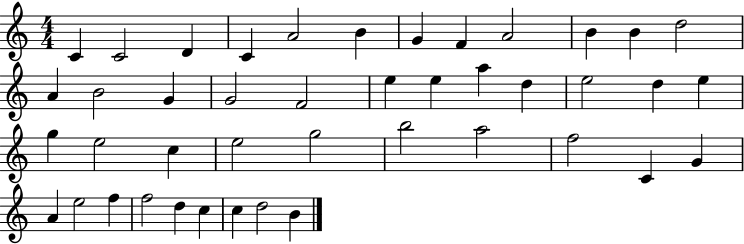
{
  \clef treble
  \numericTimeSignature
  \time 4/4
  \key c \major
  c'4 c'2 d'4 | c'4 a'2 b'4 | g'4 f'4 a'2 | b'4 b'4 d''2 | \break a'4 b'2 g'4 | g'2 f'2 | e''4 e''4 a''4 d''4 | e''2 d''4 e''4 | \break g''4 e''2 c''4 | e''2 g''2 | b''2 a''2 | f''2 c'4 g'4 | \break a'4 e''2 f''4 | f''2 d''4 c''4 | c''4 d''2 b'4 | \bar "|."
}